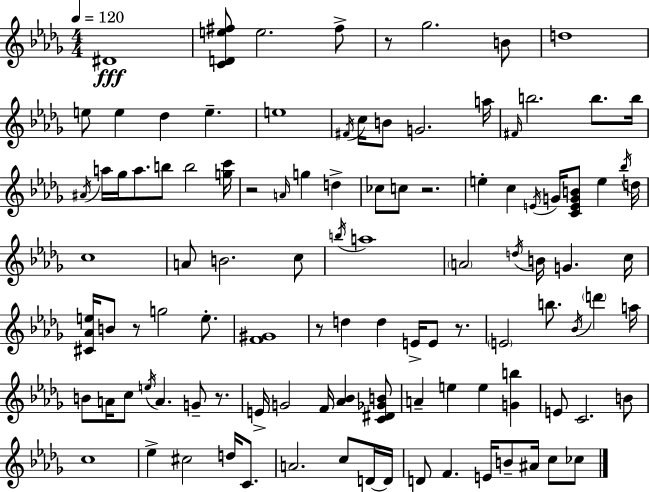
{
  \clef treble
  \numericTimeSignature
  \time 4/4
  \key bes \minor
  \tempo 4 = 120
  dis'1\fff | <c' d' e'' fis''>8 e''2. fis''8-> | r8 ges''2. b'8 | d''1 | \break e''8 e''4 des''4 e''4.-- | e''1 | \acciaccatura { fis'16 } c''16 b'8 g'2. a''16 | \grace { fis'16 } b''2. b''8. b''16 | \break \acciaccatura { ais'16 } a''16 ges''16 a''8. b''8 b''2 <g'' c'''>16 | r2 \grace { a'16 } g''4 d''4-> | ces''8 c''8 r2. | e''4-. c''4 \acciaccatura { e'16 } g'16 <c' e' g' b'>8 e''4 \acciaccatura { bes''16 } d''16 | \break c''1 | a'8 b'2. c''8 | \acciaccatura { b''16 } a''1 | \parenthesize a'2 \acciaccatura { d''16 } b'16 g'4. c''16 | \break <cis' aes' e''>16 b'8 r8 g''2 e''8.-. | <f' gis'>1 | r8 d''4 d''4 e'16-> e'8 r8. | \parenthesize e'2 b''8. \acciaccatura { bes'16 } \parenthesize d'''4 a''16 | \break b'8 a'16 c''8 \acciaccatura { e''16 } a'4. g'8-- r8. | e'16-> g'2 f'16 <aes' bes'>4 <c' dis' ges' b'>8 | a'4-- e''4 e''4 <g' b''>4 | e'8 c'2. b'8 | \break c''1 | ees''4-> cis''2 d''16 c'8. | a'2. c''8 d'16~ d'16 | d'8 f'4. e'16 b'8-- ais'16 c''8 ces''8 | \break \bar "|."
}